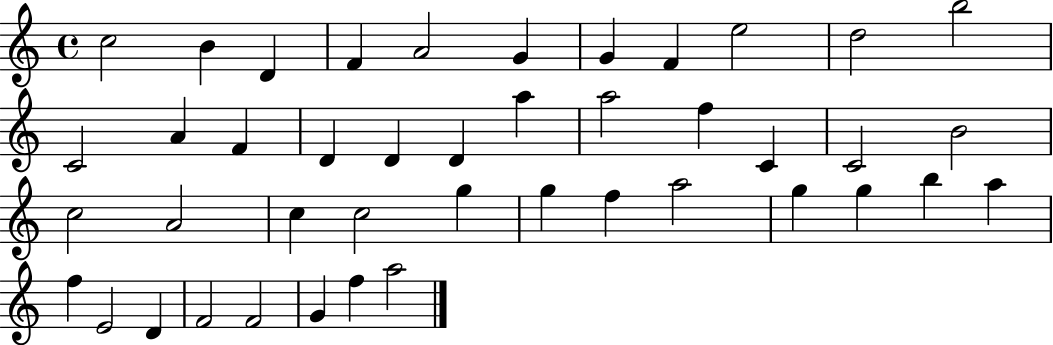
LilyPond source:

{
  \clef treble
  \time 4/4
  \defaultTimeSignature
  \key c \major
  c''2 b'4 d'4 | f'4 a'2 g'4 | g'4 f'4 e''2 | d''2 b''2 | \break c'2 a'4 f'4 | d'4 d'4 d'4 a''4 | a''2 f''4 c'4 | c'2 b'2 | \break c''2 a'2 | c''4 c''2 g''4 | g''4 f''4 a''2 | g''4 g''4 b''4 a''4 | \break f''4 e'2 d'4 | f'2 f'2 | g'4 f''4 a''2 | \bar "|."
}